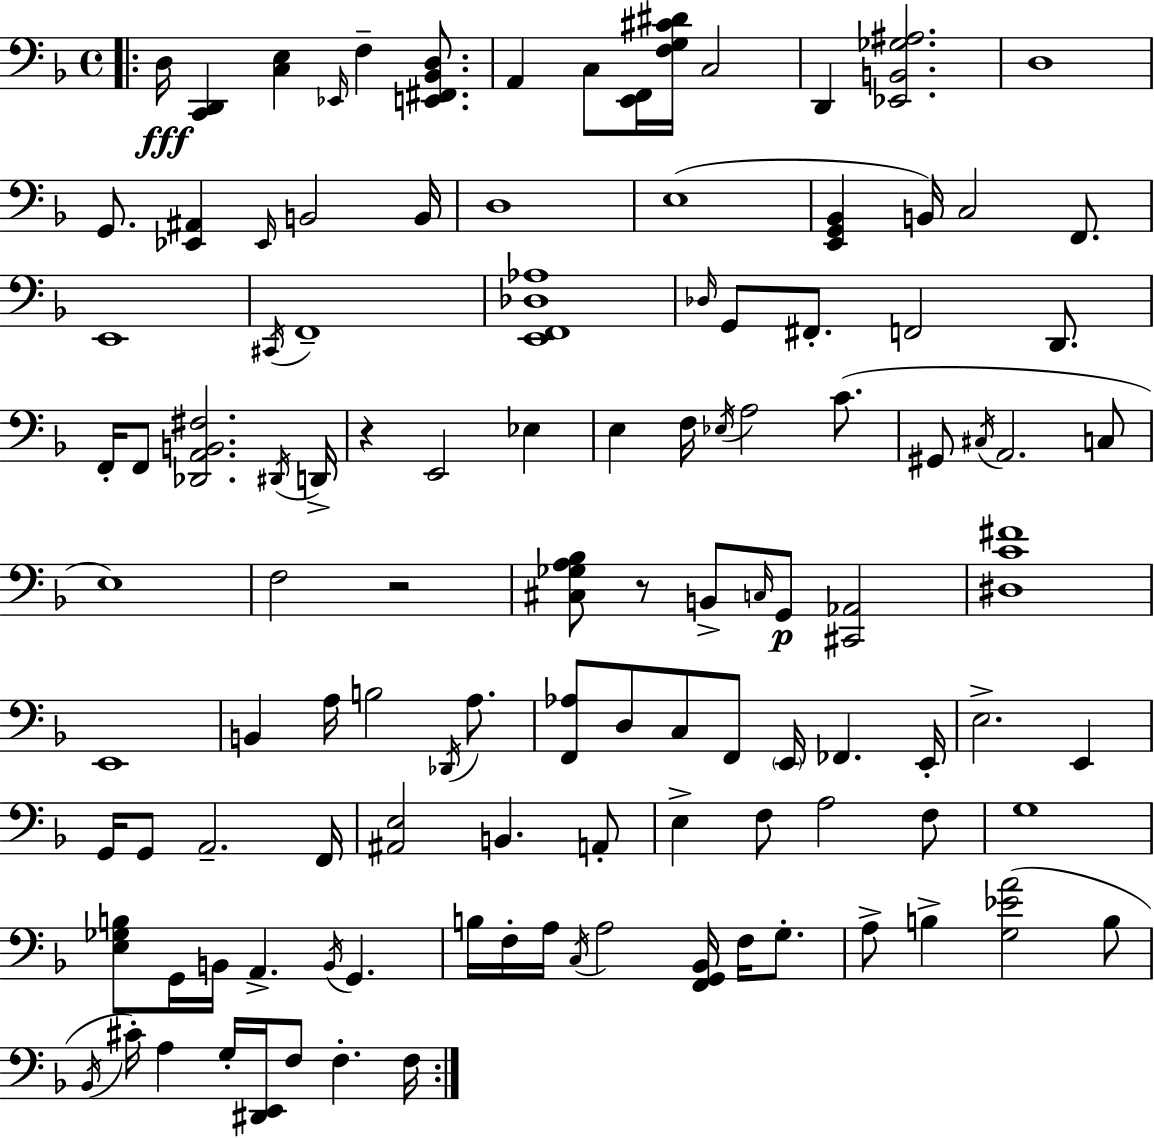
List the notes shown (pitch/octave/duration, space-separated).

D3/s [C2,D2]/q [C3,E3]/q {Eb2/s} F3/q [E2,F#2,Bb2,D3]/e. A2/q C3/e [E2,F2]/s [F3,G3,C#4,D#4]/s C3/h D2/q [Eb2,B2,Gb3,A#3]/h. D3/w G2/e. [Eb2,A#2]/q {Eb2/s} B2/h B2/s D3/w E3/w [E2,G2,Bb2]/q B2/s C3/h F2/e. E2/w {C#2/s} F2/w [E2,F2,Db3,Ab3]/w {Db3/s} G2/e F#2/e. F2/h D2/e. F2/s F2/e [Db2,A2,B2,F#3]/h. {D#2/s} D2/s R/q E2/h Eb3/q E3/q F3/s {Eb3/s} A3/h C4/e. G#2/e {C#3/s} A2/h. C3/e E3/w F3/h R/h [C#3,Gb3,A3,Bb3]/e R/e B2/e {C3/s} G2/e [C#2,Ab2]/h [D#3,C4,F#4]/w E2/w B2/q A3/s B3/h {Db2/s} A3/e. [F2,Ab3]/e D3/e C3/e F2/e E2/s Fb2/q. E2/s E3/h. E2/q G2/s G2/e A2/h. F2/s [A#2,E3]/h B2/q. A2/e E3/q F3/e A3/h F3/e G3/w [E3,Gb3,B3]/e G2/s B2/s A2/q. {B2/s} G2/q. B3/s F3/s A3/s {C3/s} A3/h [F2,G2,Bb2]/s F3/s G3/e. A3/e B3/q [G3,Eb4,A4]/h B3/e {Bb2/s} C#4/s A3/q G3/s [D#2,E2]/s F3/e F3/q. F3/s